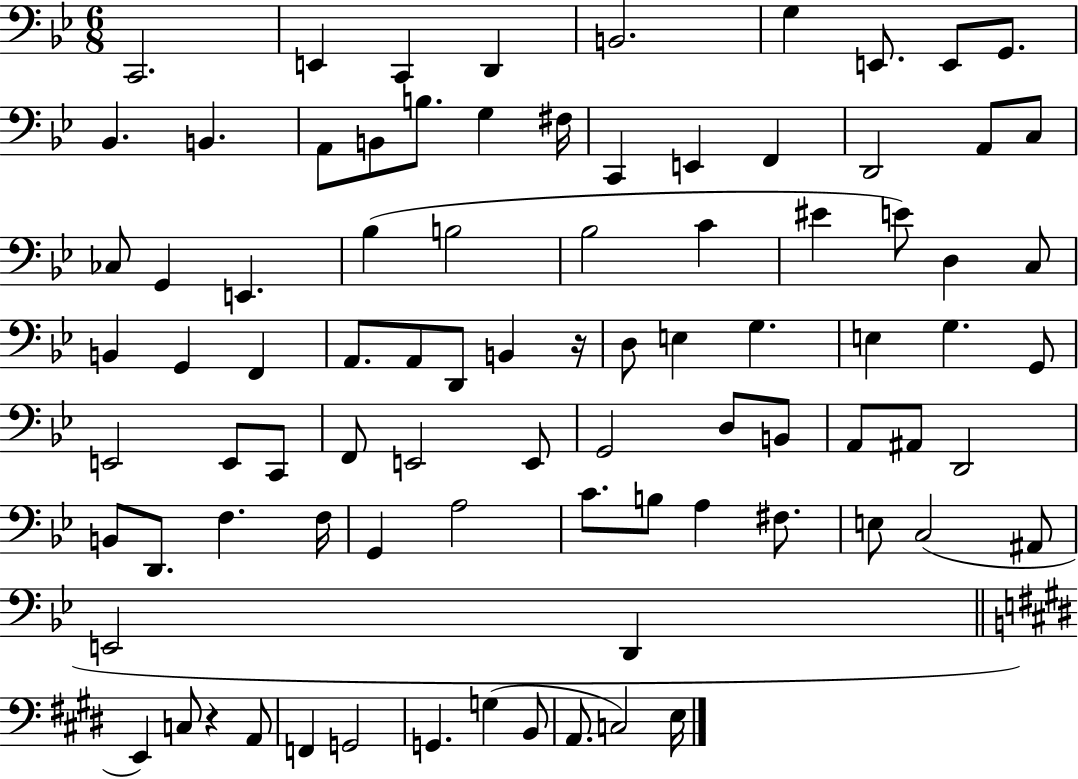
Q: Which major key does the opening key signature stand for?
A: Bb major